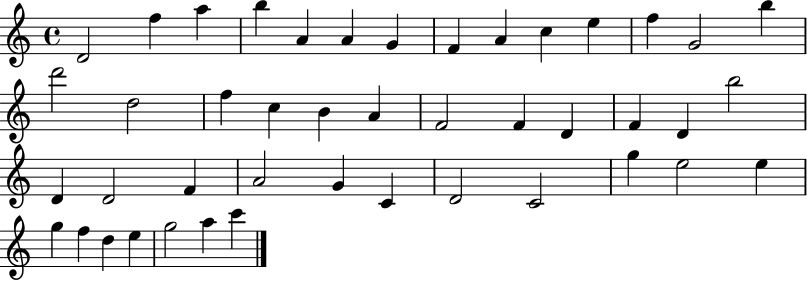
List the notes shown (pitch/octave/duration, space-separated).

D4/h F5/q A5/q B5/q A4/q A4/q G4/q F4/q A4/q C5/q E5/q F5/q G4/h B5/q D6/h D5/h F5/q C5/q B4/q A4/q F4/h F4/q D4/q F4/q D4/q B5/h D4/q D4/h F4/q A4/h G4/q C4/q D4/h C4/h G5/q E5/h E5/q G5/q F5/q D5/q E5/q G5/h A5/q C6/q